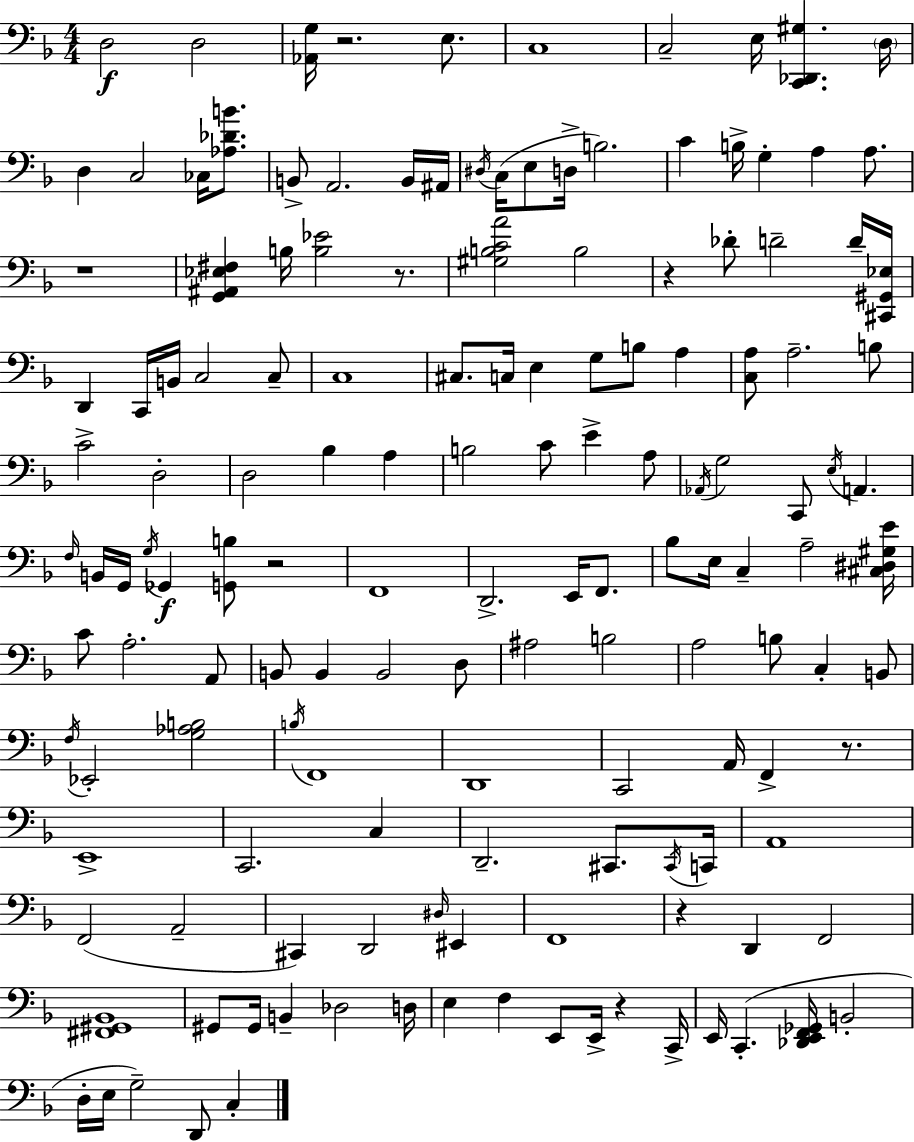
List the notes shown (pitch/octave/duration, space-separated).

D3/h D3/h [Ab2,G3]/s R/h. E3/e. C3/w C3/h E3/s [C2,Db2,G#3]/q. D3/s D3/q C3/h Cb3/s [Ab3,Db4,B4]/e. B2/e A2/h. B2/s A#2/s {D#3/s} C3/s E3/e D3/s B3/h. C4/q B3/s G3/q A3/q A3/e. R/w [G2,A#2,Eb3,F#3]/q B3/s [B3,Eb4]/h R/e. [G#3,B3,C4,A4]/h B3/h R/q Db4/e D4/h D4/s [C#2,G#2,Eb3]/s D2/q C2/s B2/s C3/h C3/e C3/w C#3/e. C3/s E3/q G3/e B3/e A3/q [C3,A3]/e A3/h. B3/e C4/h D3/h D3/h Bb3/q A3/q B3/h C4/e E4/q A3/e {Ab2/s} G3/h C2/e {E3/s} A2/q. {F3/s} B2/s G2/s {G3/s} Gb2/q [G2,B3]/e R/h F2/w D2/h. E2/s F2/e. Bb3/e E3/s C3/q A3/h [C#3,D#3,G#3,E4]/s C4/e A3/h. A2/e B2/e B2/q B2/h D3/e A#3/h B3/h A3/h B3/e C3/q B2/e {F3/s} Eb2/h [G3,Ab3,B3]/h {B3/s} F2/w D2/w C2/h A2/s F2/q R/e. E2/w C2/h. C3/q D2/h. C#2/e. {C#2/s} C2/s A2/w F2/h A2/h C#2/q D2/h {D#3/s} E#2/q F2/w R/q D2/q F2/h [F#2,G#2,Bb2]/w G#2/e G#2/s B2/q Db3/h D3/s E3/q F3/q E2/e E2/s R/q C2/s E2/s C2/q. [Db2,E2,F2,Gb2]/s B2/h D3/s E3/s G3/h D2/e C3/q